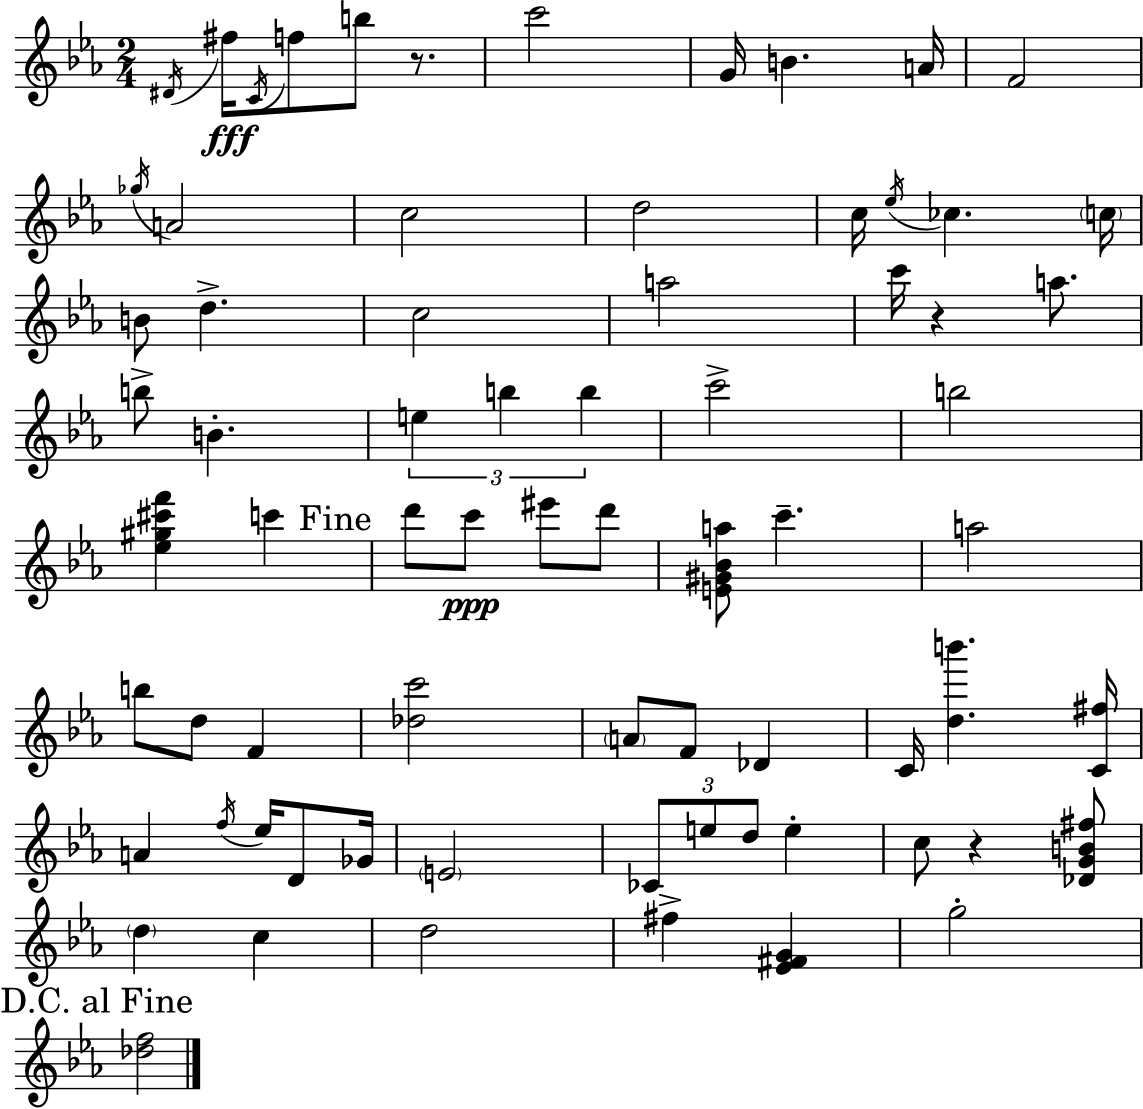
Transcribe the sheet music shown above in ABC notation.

X:1
T:
M:2/4
L:1/8
K:Cm
{/^D/2} !fff!^f/2 {/C/2} =f =b z3/2 | c'4 | G/2 =B3 =A/2 | F4 |
{/_g/2} =A4 | c4 | d4 | c/2 {/e/2} _c3 =c/2 |
=B !accent!d3 | c4 | =a4 | c'/2 z2 =a3/2 |
!accent!=b .=B3 | (3=e2 =b2 =b2 | !accent!c'4 | =b4 |
[e^g^c'f']2 =c'2 "^Fine"| d' !ppp!c' ^e' d' | [=E^GB=a] !tenuto!c'3 | =a4 |
=b d F2 | [_dc']4 | =A F _D2 | C/2 [d=b']3 [C^f]/2 |
=A2 {/f/2} e/2 D _G/2 | =E4 | (3_C =e d .=e2 | c z2 [_DG=B^f] |
d2 c2 | d4 | !accent!^f2 [E^FG]2 | .g4 |
[_df]4 "^D.C. al Fine"|]